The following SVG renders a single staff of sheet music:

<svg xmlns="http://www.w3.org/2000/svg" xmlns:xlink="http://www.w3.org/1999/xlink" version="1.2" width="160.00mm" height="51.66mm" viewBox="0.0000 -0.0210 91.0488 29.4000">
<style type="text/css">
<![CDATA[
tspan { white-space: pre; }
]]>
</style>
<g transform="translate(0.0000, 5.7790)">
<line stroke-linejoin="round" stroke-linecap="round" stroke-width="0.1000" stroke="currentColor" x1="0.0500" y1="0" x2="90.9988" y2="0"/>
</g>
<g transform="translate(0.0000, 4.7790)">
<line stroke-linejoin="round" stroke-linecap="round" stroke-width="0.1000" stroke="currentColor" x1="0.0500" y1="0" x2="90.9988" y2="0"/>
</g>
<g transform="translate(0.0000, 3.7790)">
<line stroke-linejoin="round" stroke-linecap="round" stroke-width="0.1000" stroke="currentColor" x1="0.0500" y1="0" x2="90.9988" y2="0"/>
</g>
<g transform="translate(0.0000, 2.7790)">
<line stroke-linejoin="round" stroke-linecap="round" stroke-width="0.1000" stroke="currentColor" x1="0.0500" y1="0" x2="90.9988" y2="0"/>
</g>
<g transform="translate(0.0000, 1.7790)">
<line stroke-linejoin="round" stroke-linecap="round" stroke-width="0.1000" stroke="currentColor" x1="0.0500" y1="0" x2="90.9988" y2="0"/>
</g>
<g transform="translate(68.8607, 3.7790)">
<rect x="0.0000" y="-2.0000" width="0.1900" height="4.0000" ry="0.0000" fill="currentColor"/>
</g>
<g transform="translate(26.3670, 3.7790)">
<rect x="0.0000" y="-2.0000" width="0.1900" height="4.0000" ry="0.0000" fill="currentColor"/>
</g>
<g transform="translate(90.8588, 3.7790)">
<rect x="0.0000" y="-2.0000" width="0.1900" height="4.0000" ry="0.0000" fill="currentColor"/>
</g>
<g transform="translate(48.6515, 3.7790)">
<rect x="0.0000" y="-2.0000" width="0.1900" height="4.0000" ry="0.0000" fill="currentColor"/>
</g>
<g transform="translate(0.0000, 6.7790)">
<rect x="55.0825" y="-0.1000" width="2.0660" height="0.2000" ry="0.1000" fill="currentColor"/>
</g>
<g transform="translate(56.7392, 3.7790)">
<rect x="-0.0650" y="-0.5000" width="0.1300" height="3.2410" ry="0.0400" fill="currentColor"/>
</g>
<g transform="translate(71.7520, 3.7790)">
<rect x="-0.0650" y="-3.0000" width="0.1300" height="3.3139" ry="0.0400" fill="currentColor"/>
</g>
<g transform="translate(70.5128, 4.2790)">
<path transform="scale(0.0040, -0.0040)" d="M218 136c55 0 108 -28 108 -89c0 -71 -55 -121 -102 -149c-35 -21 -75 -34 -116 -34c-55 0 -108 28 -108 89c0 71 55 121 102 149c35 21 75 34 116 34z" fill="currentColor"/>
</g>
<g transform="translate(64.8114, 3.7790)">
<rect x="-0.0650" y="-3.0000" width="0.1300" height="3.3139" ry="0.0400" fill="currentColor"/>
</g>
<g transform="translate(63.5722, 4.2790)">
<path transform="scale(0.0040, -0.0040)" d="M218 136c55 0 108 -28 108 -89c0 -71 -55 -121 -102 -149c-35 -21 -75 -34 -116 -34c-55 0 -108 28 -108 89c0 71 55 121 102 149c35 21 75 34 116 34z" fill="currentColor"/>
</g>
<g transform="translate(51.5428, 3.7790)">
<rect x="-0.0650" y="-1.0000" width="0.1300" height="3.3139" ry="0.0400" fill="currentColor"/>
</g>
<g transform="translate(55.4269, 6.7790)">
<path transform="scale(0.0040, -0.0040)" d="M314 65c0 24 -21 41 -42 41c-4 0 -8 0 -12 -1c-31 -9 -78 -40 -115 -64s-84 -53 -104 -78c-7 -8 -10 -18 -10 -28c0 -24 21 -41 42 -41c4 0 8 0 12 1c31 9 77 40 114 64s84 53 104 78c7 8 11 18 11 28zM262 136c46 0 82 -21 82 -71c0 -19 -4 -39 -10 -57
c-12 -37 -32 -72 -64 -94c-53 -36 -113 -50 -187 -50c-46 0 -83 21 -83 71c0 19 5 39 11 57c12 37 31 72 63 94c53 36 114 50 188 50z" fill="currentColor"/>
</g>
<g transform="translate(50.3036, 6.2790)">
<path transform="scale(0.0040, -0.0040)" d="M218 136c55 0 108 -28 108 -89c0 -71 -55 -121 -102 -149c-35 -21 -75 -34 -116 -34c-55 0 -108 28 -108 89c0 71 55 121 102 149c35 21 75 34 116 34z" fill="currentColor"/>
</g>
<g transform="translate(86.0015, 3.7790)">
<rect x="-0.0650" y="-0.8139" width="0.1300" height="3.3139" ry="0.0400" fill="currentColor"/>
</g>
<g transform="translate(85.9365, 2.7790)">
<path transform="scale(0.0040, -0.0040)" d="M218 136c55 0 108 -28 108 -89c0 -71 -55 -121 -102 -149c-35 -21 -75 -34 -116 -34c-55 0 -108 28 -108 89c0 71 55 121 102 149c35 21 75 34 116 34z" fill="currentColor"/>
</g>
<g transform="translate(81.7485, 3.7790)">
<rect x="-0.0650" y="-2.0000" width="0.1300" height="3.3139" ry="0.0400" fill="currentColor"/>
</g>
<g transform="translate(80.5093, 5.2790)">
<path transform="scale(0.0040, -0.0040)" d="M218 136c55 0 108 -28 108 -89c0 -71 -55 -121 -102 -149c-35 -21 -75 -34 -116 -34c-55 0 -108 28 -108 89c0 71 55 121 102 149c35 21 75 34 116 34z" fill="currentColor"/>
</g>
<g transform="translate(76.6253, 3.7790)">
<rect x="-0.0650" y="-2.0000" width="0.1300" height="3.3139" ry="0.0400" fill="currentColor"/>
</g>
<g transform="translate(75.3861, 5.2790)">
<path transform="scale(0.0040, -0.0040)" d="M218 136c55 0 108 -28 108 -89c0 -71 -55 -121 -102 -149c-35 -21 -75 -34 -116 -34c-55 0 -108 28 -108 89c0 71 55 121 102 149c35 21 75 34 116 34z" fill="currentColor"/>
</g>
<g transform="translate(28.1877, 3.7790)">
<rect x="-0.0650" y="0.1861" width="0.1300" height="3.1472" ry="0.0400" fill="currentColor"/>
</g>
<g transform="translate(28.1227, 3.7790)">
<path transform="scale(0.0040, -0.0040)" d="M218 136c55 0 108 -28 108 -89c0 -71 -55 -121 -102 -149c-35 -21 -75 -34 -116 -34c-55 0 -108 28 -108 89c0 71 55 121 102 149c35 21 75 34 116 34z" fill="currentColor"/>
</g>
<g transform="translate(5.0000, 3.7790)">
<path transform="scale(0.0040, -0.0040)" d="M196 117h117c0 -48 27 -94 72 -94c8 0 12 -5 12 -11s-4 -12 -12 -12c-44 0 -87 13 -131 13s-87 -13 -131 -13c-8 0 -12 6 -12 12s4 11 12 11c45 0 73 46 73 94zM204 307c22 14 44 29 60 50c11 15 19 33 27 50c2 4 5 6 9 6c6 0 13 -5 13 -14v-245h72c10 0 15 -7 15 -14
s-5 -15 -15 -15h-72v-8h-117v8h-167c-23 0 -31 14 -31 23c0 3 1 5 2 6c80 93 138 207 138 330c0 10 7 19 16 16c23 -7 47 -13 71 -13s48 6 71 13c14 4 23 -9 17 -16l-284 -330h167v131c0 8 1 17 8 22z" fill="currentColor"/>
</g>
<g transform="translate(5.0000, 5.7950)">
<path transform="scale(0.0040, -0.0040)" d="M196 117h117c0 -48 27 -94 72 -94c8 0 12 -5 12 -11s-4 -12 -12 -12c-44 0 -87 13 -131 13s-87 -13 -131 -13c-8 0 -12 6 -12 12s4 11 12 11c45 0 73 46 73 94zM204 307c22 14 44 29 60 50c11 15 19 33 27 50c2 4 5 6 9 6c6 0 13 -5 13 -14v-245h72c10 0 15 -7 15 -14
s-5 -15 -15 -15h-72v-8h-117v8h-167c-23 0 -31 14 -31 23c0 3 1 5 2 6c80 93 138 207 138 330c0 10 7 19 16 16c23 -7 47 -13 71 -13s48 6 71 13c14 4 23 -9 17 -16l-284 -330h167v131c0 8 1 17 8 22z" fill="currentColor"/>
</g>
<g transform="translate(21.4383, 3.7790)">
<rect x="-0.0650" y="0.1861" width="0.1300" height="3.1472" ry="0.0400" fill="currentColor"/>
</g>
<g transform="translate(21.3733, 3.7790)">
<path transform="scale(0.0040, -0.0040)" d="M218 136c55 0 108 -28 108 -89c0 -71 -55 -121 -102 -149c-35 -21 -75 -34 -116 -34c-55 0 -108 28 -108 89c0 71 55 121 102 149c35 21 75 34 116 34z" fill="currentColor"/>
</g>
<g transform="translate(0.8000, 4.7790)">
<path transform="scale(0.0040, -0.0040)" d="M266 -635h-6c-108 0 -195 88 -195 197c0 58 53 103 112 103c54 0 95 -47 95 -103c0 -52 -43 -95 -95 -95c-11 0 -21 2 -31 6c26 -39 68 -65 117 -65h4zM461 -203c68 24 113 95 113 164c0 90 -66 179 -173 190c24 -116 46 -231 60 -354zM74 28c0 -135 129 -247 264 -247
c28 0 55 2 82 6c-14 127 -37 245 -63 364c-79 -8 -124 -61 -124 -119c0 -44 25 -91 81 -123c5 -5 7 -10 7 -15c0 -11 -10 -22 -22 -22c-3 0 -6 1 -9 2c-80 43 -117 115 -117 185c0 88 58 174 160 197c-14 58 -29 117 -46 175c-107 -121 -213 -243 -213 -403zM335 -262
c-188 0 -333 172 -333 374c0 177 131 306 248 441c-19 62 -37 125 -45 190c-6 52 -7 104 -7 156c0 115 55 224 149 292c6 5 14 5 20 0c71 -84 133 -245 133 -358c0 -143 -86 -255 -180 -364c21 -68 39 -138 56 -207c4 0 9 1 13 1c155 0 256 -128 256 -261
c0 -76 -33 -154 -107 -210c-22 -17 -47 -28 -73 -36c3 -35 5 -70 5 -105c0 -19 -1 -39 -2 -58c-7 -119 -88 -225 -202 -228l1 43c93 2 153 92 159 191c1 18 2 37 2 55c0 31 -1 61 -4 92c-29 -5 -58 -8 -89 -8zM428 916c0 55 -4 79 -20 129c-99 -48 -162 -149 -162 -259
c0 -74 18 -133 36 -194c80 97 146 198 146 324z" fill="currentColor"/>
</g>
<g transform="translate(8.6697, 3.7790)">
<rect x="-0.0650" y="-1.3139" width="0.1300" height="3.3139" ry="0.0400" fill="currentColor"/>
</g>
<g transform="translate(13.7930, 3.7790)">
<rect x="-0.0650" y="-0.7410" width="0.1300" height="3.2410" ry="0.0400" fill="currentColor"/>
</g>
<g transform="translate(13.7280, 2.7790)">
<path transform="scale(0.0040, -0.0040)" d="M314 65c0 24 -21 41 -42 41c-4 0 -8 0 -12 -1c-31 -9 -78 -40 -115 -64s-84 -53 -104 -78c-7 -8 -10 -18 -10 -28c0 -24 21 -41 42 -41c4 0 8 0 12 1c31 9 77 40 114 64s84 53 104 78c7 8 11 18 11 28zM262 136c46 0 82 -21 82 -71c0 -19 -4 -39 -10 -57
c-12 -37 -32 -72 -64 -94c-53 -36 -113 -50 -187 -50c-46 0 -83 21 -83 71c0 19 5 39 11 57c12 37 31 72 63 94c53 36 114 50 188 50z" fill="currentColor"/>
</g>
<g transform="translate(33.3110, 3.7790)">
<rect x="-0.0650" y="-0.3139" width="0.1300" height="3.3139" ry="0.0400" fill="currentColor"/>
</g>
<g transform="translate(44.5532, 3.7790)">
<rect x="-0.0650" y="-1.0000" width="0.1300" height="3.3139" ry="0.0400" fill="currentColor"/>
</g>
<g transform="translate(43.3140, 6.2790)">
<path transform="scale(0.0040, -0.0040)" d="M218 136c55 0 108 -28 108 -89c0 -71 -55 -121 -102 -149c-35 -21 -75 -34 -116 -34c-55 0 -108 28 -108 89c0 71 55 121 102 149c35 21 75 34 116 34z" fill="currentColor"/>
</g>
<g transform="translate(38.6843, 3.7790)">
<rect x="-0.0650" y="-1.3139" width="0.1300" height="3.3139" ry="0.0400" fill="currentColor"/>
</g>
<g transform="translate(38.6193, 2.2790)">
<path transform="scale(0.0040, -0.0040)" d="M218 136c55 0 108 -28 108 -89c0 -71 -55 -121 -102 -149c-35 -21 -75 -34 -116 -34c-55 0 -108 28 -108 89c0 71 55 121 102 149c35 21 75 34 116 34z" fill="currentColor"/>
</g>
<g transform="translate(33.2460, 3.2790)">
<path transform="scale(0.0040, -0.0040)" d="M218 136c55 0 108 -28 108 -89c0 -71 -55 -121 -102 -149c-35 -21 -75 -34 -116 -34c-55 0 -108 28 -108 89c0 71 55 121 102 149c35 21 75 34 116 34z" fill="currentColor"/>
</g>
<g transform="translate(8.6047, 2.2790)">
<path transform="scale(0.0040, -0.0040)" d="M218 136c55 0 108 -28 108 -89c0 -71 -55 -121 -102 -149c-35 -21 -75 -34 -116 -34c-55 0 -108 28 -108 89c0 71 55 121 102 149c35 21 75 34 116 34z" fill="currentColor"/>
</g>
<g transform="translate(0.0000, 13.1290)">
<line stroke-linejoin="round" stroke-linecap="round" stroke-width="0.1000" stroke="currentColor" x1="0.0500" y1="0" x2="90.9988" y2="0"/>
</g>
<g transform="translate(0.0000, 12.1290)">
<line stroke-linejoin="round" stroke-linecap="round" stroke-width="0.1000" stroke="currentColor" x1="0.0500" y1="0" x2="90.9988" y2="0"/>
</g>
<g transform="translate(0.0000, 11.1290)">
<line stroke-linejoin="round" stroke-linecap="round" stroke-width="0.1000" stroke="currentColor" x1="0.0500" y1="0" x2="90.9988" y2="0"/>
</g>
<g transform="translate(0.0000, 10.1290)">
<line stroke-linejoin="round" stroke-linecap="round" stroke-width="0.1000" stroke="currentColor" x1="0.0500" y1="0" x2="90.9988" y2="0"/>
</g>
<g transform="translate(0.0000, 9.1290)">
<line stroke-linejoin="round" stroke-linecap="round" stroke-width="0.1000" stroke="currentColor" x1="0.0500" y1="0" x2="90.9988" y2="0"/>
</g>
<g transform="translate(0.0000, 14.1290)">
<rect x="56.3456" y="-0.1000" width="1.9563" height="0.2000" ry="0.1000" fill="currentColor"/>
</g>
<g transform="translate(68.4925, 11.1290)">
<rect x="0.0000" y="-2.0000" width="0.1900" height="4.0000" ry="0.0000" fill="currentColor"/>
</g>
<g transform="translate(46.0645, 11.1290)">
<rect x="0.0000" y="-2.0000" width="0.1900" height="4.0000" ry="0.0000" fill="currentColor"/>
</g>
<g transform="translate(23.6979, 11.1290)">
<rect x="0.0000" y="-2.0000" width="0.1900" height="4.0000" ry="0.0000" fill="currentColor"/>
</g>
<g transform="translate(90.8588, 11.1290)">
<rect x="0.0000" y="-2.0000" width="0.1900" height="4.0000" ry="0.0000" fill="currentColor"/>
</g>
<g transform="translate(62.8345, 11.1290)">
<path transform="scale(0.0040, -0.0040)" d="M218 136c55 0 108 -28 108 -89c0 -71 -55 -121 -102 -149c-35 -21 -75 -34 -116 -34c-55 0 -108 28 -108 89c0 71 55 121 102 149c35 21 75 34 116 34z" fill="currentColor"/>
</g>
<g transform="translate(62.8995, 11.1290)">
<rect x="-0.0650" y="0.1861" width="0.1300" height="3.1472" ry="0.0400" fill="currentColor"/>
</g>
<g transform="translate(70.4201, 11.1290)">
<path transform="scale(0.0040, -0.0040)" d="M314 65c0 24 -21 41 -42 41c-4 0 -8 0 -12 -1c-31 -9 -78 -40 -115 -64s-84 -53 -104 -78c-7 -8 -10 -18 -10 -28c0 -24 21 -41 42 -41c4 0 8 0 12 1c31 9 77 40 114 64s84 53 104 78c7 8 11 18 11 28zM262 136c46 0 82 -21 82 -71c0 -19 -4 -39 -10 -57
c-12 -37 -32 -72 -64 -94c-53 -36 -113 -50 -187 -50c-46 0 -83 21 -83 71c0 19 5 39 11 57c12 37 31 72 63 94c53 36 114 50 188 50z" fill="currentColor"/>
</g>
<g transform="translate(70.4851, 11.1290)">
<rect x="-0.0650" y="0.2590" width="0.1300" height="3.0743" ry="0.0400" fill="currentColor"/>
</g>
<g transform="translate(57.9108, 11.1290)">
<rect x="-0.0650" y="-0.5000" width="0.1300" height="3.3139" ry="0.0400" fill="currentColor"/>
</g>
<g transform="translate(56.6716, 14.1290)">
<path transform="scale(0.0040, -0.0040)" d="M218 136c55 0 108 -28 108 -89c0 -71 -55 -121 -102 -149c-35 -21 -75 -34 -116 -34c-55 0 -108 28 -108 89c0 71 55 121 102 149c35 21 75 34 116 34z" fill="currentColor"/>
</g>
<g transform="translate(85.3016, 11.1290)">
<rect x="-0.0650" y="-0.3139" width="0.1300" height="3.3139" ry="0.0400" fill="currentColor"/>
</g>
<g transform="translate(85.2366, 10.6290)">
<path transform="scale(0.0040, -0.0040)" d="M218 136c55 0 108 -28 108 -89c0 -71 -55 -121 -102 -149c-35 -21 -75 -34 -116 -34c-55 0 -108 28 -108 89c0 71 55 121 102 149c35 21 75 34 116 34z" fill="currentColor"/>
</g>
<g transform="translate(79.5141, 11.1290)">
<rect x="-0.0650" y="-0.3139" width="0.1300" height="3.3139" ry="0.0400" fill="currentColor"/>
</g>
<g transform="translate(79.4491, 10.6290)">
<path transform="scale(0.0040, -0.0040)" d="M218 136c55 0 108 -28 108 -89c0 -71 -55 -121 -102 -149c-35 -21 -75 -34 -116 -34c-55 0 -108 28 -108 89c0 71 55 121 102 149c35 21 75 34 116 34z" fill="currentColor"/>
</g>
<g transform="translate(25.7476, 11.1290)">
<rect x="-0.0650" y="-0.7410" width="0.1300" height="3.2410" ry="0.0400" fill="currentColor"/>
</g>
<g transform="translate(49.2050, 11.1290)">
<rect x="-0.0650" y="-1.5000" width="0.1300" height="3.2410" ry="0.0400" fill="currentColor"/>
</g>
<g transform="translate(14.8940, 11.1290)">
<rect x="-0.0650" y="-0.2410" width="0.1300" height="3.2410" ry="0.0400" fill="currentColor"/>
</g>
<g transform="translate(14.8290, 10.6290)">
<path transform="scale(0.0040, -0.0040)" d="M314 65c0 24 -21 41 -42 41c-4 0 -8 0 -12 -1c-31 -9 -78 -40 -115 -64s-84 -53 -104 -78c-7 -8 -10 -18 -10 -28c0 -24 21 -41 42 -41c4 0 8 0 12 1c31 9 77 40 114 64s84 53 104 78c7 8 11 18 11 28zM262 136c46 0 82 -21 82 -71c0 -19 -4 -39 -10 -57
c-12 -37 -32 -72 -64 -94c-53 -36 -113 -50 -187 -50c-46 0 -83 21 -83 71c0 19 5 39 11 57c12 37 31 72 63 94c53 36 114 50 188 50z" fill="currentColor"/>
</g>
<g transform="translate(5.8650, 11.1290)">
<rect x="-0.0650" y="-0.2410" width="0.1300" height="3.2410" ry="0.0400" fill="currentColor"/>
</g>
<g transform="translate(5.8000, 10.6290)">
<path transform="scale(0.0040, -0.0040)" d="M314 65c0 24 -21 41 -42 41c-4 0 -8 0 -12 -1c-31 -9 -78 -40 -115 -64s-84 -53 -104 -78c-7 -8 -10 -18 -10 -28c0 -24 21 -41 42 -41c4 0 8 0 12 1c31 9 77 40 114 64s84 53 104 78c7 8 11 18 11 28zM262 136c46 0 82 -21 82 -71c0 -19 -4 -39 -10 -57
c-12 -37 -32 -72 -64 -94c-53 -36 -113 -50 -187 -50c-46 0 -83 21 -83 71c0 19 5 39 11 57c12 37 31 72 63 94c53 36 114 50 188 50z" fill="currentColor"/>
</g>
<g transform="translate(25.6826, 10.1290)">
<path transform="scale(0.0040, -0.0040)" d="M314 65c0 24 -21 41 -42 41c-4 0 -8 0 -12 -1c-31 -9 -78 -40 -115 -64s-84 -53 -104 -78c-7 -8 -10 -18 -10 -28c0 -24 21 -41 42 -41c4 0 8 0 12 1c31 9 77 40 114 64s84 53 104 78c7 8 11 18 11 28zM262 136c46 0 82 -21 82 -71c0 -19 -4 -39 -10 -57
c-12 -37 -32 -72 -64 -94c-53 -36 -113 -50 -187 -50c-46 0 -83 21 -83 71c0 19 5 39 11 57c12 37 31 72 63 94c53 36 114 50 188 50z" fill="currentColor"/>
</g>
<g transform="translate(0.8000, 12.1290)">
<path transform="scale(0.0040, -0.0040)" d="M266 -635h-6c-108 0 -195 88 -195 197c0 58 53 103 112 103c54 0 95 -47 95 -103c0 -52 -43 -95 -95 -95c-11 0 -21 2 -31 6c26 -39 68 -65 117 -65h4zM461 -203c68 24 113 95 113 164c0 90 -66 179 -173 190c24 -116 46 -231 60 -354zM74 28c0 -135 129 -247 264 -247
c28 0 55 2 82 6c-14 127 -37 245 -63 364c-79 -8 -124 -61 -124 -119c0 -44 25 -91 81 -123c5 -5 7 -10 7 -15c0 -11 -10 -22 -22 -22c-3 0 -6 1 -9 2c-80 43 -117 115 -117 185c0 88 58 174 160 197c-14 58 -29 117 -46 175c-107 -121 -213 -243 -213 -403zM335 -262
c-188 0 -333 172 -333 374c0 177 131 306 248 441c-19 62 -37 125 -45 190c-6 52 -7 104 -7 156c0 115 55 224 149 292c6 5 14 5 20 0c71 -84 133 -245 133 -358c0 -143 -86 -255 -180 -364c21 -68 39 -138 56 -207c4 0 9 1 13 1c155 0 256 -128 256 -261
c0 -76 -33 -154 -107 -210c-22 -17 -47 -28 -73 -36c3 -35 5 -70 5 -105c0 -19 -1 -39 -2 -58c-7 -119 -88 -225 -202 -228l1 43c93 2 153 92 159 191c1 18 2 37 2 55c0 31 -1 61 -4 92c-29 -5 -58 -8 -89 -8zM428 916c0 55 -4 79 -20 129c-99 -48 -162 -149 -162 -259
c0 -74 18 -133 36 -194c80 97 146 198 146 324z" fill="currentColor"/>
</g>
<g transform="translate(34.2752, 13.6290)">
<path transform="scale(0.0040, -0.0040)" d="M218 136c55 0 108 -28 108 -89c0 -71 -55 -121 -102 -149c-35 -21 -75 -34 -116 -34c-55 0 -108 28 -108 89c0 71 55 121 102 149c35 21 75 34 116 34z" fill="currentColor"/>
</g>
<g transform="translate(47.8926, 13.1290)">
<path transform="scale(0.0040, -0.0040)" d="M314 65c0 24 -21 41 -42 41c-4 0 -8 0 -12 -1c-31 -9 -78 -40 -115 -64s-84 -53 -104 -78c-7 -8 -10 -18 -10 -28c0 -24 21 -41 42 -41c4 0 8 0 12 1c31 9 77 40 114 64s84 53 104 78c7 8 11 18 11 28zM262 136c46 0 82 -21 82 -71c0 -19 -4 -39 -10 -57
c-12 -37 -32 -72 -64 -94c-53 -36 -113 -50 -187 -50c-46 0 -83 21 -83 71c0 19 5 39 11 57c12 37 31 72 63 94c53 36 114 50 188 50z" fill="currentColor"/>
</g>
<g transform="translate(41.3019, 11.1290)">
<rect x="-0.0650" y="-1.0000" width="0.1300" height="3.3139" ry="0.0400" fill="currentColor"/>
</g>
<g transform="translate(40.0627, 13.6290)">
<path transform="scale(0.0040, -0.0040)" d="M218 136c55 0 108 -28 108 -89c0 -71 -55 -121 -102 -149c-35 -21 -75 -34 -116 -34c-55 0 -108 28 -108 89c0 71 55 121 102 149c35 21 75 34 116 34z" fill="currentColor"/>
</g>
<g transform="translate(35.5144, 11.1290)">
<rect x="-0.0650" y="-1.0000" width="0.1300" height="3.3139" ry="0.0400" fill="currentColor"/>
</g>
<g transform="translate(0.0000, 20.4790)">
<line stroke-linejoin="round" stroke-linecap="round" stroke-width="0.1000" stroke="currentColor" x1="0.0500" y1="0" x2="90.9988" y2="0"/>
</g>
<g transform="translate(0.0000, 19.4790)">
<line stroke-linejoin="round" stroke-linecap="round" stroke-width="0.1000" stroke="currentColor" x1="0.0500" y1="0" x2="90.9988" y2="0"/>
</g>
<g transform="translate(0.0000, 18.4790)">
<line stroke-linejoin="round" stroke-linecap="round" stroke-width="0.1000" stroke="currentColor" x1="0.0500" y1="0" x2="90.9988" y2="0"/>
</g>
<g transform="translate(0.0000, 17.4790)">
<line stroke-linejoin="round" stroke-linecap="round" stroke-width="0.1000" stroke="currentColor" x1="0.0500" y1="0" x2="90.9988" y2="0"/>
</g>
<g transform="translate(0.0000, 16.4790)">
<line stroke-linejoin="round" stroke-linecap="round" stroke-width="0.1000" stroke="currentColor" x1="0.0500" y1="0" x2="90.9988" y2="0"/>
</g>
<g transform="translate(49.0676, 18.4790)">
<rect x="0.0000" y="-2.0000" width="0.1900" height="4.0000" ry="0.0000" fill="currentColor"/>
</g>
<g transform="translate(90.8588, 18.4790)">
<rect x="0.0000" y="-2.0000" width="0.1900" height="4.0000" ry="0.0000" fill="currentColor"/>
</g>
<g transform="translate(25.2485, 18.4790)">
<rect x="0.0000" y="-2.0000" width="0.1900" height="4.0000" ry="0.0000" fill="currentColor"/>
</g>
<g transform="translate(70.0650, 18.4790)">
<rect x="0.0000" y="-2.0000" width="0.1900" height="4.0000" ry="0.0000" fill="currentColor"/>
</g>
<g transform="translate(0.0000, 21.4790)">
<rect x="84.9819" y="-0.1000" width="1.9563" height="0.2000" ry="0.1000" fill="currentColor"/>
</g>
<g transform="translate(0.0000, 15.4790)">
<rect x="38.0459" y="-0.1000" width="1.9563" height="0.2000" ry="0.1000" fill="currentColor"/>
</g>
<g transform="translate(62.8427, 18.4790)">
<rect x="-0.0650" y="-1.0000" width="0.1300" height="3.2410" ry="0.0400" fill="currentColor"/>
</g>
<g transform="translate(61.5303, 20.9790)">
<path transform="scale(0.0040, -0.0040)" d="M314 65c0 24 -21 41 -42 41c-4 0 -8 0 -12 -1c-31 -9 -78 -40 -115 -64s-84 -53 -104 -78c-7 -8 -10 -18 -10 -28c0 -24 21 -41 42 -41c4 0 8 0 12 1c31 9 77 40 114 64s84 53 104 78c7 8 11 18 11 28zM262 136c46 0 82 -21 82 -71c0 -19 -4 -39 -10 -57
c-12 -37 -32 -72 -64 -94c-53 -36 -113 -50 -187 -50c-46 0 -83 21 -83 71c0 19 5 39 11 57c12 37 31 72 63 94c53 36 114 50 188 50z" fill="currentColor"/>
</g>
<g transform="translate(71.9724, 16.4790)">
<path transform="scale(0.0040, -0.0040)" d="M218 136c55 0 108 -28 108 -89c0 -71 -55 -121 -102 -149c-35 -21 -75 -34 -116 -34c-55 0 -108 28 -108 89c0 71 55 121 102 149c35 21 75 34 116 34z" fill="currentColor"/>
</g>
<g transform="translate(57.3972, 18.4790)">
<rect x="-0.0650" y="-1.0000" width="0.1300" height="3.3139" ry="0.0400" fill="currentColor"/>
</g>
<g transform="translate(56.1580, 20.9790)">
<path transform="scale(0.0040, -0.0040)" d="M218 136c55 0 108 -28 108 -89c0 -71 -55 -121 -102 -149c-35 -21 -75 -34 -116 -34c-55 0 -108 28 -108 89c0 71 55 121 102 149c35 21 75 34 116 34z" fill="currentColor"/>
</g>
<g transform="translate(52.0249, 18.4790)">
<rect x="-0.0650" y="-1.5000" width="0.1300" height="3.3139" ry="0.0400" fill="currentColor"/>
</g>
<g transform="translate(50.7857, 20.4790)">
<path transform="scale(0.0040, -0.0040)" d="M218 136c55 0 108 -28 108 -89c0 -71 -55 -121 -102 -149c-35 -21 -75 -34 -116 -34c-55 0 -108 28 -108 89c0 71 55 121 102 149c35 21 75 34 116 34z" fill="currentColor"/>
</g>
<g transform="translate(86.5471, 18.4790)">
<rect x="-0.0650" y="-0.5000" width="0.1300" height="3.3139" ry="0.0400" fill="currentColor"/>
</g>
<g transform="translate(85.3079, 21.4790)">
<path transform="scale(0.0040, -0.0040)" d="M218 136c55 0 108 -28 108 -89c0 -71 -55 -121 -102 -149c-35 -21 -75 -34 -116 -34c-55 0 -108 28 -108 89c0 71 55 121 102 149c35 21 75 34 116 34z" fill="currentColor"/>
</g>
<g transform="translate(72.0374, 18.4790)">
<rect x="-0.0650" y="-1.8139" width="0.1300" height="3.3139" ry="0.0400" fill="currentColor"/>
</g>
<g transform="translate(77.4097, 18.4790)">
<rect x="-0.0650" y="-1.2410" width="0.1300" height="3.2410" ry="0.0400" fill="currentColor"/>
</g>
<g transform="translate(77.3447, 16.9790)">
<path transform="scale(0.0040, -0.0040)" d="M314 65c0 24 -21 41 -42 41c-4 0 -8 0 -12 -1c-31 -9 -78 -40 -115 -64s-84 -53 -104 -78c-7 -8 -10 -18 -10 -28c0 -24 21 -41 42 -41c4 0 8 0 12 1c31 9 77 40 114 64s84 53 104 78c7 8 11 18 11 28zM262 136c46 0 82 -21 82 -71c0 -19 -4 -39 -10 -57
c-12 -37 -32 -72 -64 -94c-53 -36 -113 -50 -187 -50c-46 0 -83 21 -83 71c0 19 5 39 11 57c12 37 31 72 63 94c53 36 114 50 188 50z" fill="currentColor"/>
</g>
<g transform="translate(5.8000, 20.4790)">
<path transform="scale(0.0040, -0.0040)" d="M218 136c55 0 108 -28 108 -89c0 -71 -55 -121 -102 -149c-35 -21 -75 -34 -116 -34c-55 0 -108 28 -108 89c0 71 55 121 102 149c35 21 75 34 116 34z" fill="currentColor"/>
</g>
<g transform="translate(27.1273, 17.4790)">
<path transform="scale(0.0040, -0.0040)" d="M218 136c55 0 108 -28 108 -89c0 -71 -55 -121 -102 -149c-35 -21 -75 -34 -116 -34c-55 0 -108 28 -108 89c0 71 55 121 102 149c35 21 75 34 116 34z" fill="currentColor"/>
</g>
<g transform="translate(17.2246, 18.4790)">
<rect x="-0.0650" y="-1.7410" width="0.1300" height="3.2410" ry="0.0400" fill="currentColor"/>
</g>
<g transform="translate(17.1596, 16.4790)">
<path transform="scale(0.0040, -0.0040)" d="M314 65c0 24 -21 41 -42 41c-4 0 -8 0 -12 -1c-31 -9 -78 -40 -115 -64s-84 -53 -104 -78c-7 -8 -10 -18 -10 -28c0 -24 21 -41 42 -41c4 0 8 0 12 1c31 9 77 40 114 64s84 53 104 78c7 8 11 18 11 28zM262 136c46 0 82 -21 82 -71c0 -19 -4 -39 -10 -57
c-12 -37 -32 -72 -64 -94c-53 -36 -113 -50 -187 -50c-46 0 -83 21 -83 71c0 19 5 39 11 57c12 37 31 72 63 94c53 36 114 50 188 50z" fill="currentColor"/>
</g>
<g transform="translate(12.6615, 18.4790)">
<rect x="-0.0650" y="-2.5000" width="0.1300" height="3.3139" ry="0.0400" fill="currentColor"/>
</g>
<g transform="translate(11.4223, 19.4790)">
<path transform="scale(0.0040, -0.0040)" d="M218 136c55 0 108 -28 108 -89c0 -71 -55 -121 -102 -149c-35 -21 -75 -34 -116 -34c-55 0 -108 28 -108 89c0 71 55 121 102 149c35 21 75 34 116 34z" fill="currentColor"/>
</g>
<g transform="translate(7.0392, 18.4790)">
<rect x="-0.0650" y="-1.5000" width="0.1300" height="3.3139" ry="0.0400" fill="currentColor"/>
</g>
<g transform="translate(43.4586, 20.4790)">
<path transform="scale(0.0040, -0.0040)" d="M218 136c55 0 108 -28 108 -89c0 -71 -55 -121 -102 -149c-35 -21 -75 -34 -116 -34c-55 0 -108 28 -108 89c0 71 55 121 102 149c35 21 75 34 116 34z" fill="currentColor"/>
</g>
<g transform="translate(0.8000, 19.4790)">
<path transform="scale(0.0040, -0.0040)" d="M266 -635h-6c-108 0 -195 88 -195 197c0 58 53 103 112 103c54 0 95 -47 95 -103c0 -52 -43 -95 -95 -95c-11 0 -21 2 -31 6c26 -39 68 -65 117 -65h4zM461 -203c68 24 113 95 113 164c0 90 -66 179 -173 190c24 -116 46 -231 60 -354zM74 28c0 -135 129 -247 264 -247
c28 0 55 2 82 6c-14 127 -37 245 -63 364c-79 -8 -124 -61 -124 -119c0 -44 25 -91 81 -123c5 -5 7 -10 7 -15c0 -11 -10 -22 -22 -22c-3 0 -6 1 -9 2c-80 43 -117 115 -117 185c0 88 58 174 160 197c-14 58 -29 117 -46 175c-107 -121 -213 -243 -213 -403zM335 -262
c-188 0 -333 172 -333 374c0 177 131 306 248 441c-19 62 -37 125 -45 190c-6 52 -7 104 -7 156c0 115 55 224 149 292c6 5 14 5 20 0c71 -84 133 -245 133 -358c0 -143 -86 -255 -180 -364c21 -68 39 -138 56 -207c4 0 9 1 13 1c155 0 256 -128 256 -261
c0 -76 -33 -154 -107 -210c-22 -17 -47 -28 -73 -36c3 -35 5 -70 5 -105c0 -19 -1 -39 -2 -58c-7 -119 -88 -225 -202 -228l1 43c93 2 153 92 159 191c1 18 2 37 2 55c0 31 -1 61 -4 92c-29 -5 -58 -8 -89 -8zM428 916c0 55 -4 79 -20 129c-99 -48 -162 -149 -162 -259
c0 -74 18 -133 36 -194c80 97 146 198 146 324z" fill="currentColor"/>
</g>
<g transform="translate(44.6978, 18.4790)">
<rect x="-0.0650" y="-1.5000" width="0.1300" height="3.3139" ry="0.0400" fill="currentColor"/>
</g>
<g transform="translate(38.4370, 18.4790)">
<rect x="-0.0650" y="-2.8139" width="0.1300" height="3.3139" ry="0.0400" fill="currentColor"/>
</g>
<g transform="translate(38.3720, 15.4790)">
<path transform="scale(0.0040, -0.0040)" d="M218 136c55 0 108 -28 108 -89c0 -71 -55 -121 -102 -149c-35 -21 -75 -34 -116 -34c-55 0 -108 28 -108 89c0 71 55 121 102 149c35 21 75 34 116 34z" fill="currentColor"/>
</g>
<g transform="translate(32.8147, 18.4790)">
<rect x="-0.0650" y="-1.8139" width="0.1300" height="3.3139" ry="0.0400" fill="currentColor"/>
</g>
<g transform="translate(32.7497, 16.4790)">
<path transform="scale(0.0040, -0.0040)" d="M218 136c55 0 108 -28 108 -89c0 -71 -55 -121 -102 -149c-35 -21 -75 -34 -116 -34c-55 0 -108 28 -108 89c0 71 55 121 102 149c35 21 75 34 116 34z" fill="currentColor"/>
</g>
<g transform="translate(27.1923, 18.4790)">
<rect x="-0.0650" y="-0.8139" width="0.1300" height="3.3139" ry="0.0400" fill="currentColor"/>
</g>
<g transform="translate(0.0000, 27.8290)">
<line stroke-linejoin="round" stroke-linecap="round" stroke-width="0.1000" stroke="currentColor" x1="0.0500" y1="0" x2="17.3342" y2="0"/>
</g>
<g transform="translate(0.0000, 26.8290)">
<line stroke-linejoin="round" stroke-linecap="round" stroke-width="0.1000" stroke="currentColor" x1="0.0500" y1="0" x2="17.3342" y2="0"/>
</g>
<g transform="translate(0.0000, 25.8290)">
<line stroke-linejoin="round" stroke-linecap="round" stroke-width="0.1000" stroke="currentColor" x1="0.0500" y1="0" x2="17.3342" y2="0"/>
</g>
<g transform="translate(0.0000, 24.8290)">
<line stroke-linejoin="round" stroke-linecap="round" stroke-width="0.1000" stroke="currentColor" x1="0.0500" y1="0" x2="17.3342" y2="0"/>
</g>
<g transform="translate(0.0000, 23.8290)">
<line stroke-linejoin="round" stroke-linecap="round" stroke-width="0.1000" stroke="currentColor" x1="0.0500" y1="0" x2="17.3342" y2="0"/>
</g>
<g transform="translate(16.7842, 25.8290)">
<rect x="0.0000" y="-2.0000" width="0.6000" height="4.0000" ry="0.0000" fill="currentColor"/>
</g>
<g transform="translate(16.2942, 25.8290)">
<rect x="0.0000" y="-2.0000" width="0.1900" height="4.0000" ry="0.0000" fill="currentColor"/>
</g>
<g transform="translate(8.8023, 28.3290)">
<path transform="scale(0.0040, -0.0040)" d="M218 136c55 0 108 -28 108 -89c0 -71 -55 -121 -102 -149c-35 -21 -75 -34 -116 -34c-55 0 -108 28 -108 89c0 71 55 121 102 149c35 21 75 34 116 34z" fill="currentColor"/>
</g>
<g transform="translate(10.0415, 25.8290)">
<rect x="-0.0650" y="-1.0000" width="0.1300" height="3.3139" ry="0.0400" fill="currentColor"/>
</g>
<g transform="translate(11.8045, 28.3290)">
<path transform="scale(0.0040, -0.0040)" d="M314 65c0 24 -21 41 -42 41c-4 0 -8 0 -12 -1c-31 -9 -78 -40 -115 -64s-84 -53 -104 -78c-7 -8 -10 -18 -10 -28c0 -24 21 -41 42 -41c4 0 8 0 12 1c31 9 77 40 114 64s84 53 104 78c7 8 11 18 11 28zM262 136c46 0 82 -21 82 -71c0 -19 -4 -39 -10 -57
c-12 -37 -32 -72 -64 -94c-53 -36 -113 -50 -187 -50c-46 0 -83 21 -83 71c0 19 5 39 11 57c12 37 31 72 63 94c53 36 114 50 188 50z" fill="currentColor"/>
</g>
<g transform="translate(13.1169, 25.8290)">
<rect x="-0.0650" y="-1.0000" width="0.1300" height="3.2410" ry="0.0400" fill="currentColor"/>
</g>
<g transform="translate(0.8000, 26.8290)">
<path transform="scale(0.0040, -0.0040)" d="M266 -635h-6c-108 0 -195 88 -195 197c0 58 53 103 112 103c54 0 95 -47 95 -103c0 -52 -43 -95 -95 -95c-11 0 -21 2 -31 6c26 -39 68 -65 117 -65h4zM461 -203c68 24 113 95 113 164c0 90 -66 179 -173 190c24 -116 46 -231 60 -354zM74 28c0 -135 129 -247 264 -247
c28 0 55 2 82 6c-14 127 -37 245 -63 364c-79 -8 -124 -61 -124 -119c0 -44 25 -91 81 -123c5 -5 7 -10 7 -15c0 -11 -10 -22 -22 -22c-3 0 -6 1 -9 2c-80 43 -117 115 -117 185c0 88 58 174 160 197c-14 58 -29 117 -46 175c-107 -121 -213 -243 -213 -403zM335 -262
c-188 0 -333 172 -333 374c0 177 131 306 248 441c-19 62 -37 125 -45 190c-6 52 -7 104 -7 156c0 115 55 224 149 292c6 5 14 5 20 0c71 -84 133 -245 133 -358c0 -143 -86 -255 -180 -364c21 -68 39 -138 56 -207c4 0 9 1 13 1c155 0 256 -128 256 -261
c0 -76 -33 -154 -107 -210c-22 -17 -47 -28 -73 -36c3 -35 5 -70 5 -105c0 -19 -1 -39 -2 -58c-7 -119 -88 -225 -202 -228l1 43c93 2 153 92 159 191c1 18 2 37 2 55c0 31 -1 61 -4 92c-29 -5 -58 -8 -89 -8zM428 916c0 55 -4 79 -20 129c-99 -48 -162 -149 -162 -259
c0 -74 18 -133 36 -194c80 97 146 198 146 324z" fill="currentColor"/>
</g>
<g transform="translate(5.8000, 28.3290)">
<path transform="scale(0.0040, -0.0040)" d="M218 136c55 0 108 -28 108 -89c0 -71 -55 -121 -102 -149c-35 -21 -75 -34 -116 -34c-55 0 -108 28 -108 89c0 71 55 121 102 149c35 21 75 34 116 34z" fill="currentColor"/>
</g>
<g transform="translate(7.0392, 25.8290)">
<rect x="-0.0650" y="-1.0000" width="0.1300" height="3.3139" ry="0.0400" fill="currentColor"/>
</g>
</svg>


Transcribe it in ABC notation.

X:1
T:
M:4/4
L:1/8
K:C
e2 d4 B2 | B2 c2 e2 D2 | D2 C4 A2 | A2 F2 F2 d2 |
c4 c4 | d4 D2 D2 | E4 C2 B2 | B4 c2 c2 |
E2 G2 f4 | d2 f2 a2 E2 | E2 D2 D4 | f2 e4 C2 |
D2 D2 D4 |]